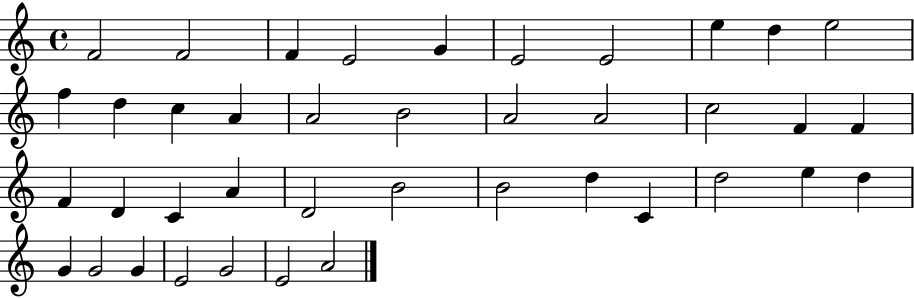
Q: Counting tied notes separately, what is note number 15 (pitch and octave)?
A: A4